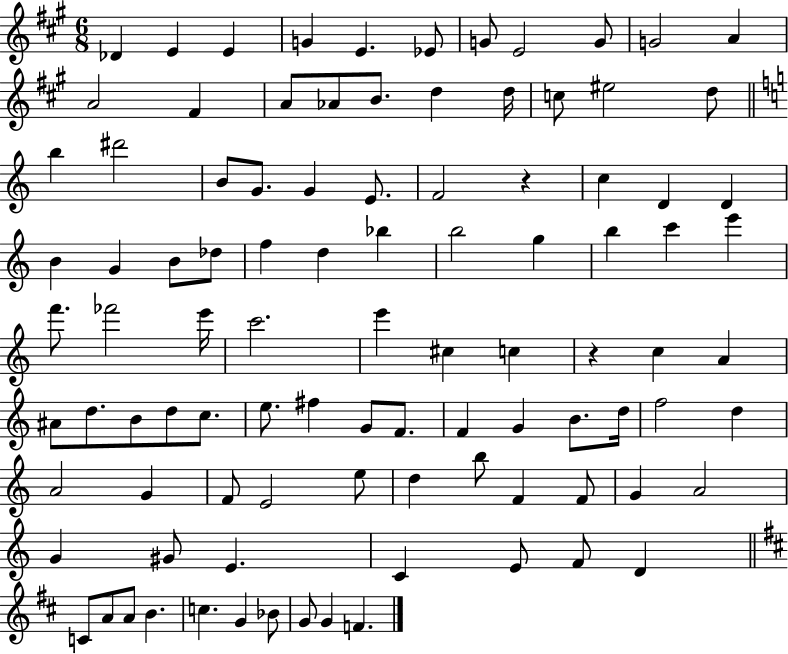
Db4/q E4/q E4/q G4/q E4/q. Eb4/e G4/e E4/h G4/e G4/h A4/q A4/h F#4/q A4/e Ab4/e B4/e. D5/q D5/s C5/e E#5/h D5/e B5/q D#6/h B4/e G4/e. G4/q E4/e. F4/h R/q C5/q D4/q D4/q B4/q G4/q B4/e Db5/e F5/q D5/q Bb5/q B5/h G5/q B5/q C6/q E6/q F6/e. Fb6/h E6/s C6/h. E6/q C#5/q C5/q R/q C5/q A4/q A#4/e D5/e. B4/e D5/e C5/e. E5/e. F#5/q G4/e F4/e. F4/q G4/q B4/e. D5/s F5/h D5/q A4/h G4/q F4/e E4/h E5/e D5/q B5/e F4/q F4/e G4/q A4/h G4/q G#4/e E4/q. C4/q E4/e F4/e D4/q C4/e A4/e A4/e B4/q. C5/q. G4/q Bb4/e G4/e G4/q F4/q.